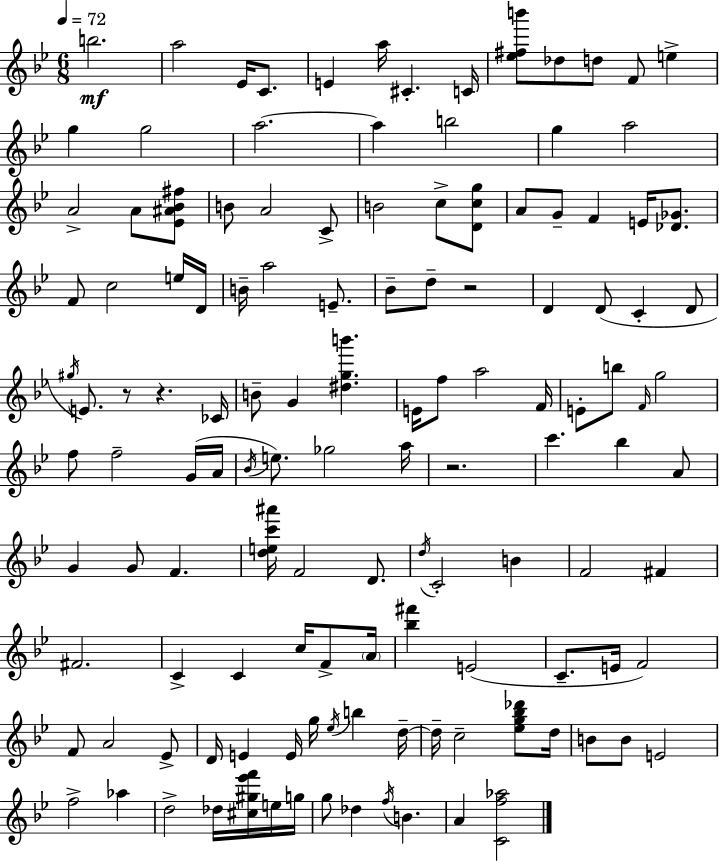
{
  \clef treble
  \numericTimeSignature
  \time 6/8
  \key bes \major
  \tempo 4 = 72
  b''2.\mf | a''2 ees'16 c'8. | e'4 a''16 cis'4.-. c'16 | <ees'' fis'' b'''>8 des''8 d''8 f'8 e''4-> | \break g''4 g''2 | a''2.~ | a''4 b''2 | g''4 a''2 | \break a'2-> a'8 <ees' ais' bes' fis''>8 | b'8 a'2 c'8-> | b'2 c''8-> <d' c'' g''>8 | a'8 g'8-- f'4 e'16 <des' ges'>8. | \break f'8 c''2 e''16 d'16 | b'16-- a''2 e'8.-- | bes'8-- d''8-- r2 | d'4 d'8( c'4-. d'8 | \break \acciaccatura { gis''16 }) e'8. r8 r4. ces'16 | b'8-- g'4 <dis'' g'' b'''>4. | e'16 f''8 a''2 f'16 | e'8-. b''8 \grace { f'16 } g''2 | \break f''8 f''2-- g'16( a'16 | \acciaccatura { bes'16 } e''8.) ges''2 a''16 | r2. | c'''4. bes''4 a'8 | \break g'4 g'8 f'4. | <d'' e'' c''' ais'''>16 f'2 d'8. | \acciaccatura { d''16 } c'2-. b'4 | f'2 fis'4 | \break fis'2. | c'4-> c'4 c''16 f'8-> \parenthesize a'16 | <bes'' fis'''>4 e'2( | c'8.-- e'16 f'2) | \break f'8 a'2 ees'8-> | d'16 e'4 e'16 g''16 \acciaccatura { ees''16 } b''4 d''16--~ | d''16-- c''2-- <ees'' g'' bes'' des'''>8 d''16 | b'8 b'8 e'2 | \break f''2-> aes''4 | d''2-> des''16 <cis'' gis'' ees''' f'''>16 e''16 g''16 | g''8 des''4 \acciaccatura { f''16 } b'4. | a'4 <c' f'' aes''>2 | \break \bar "|."
}